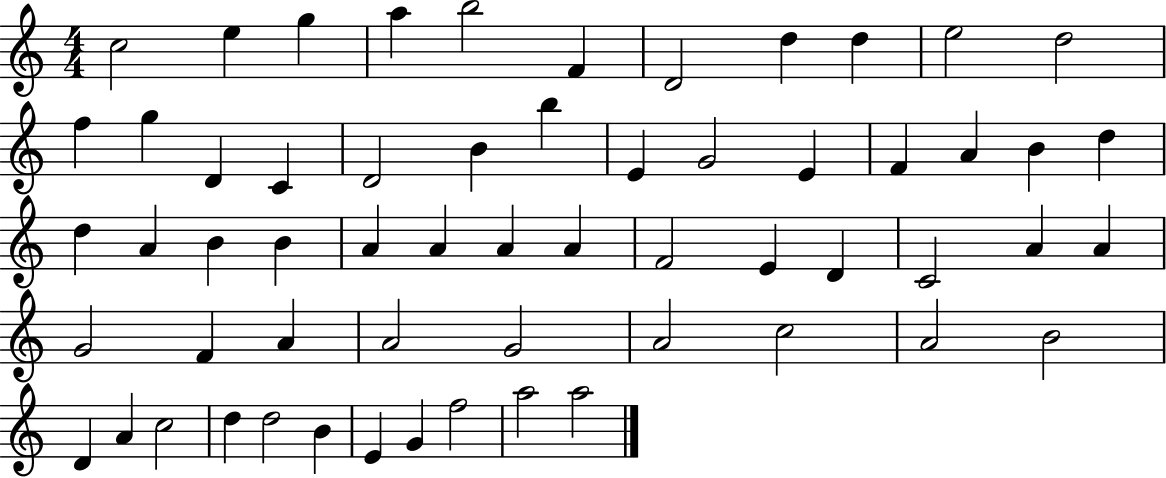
C5/h E5/q G5/q A5/q B5/h F4/q D4/h D5/q D5/q E5/h D5/h F5/q G5/q D4/q C4/q D4/h B4/q B5/q E4/q G4/h E4/q F4/q A4/q B4/q D5/q D5/q A4/q B4/q B4/q A4/q A4/q A4/q A4/q F4/h E4/q D4/q C4/h A4/q A4/q G4/h F4/q A4/q A4/h G4/h A4/h C5/h A4/h B4/h D4/q A4/q C5/h D5/q D5/h B4/q E4/q G4/q F5/h A5/h A5/h